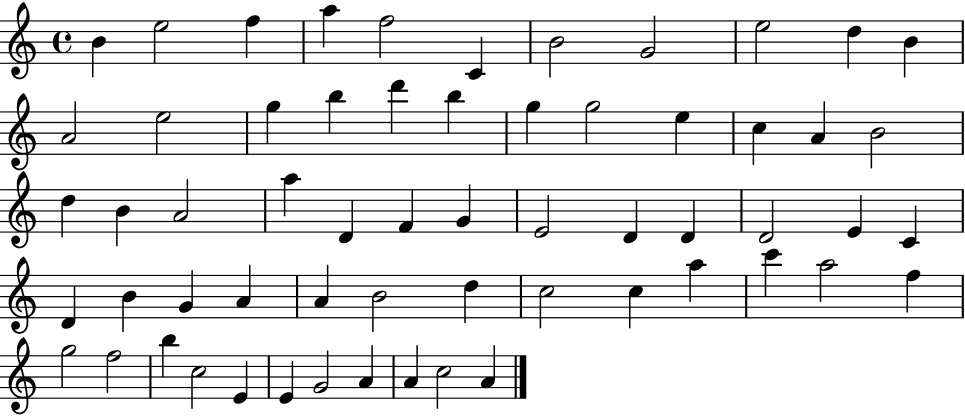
X:1
T:
M:C
L:1/8
K:C
B2 e4 f2 | a2 f4 C2 | B4 G4 | e4 d2 B2 |
A4 e4 | g2 b2 d'2 b2 | g2 g4 e2 | c2 A2 B4 |
d2 B2 A4 | a2 D2 F2 G2 | E4 D2 D2 | D4 E2 C2 |
D2 B2 G2 A2 | A2 B4 d2 | c4 c2 a2 | c'2 a4 f2 |
g4 f4 | b2 c4 E2 | E2 G4 A2 | A2 c4 A2 |]